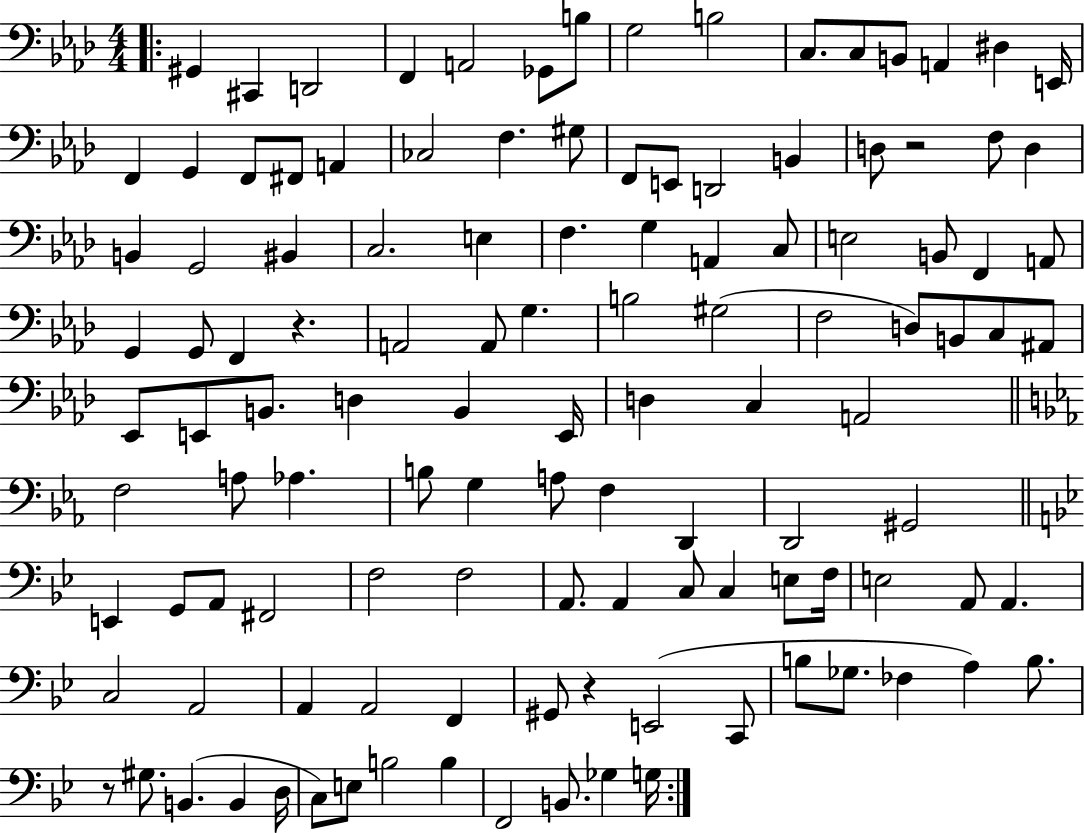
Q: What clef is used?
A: bass